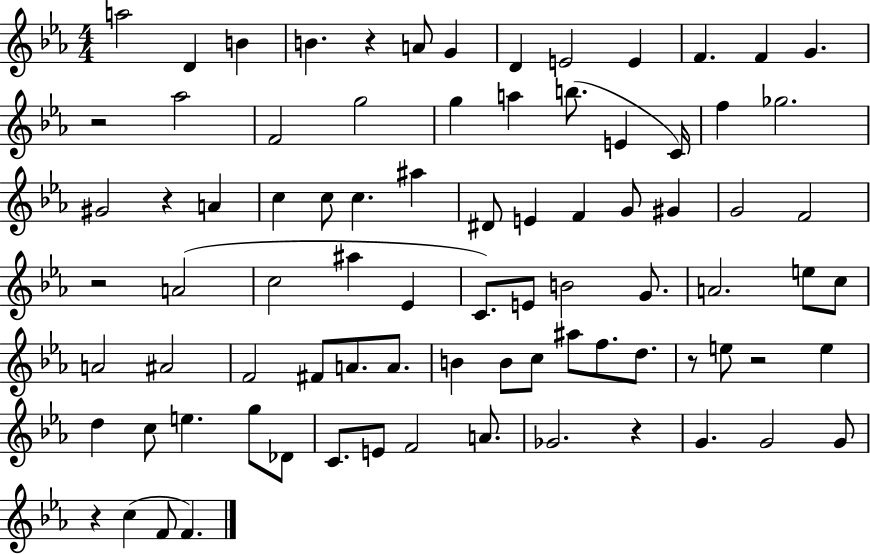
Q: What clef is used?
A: treble